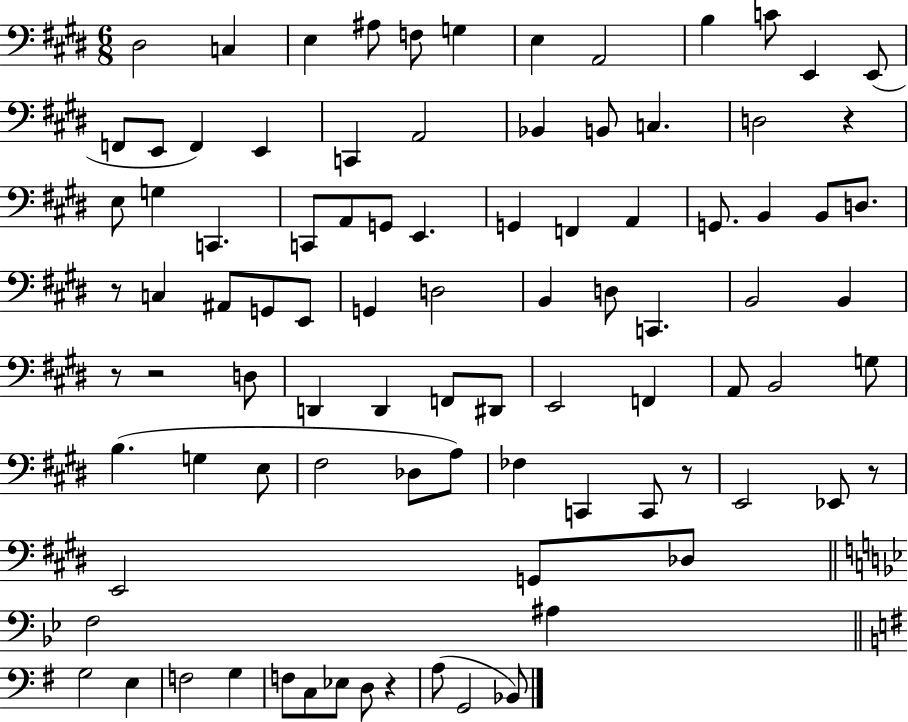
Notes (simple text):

D#3/h C3/q E3/q A#3/e F3/e G3/q E3/q A2/h B3/q C4/e E2/q E2/e F2/e E2/e F2/q E2/q C2/q A2/h Bb2/q B2/e C3/q. D3/h R/q E3/e G3/q C2/q. C2/e A2/e G2/e E2/q. G2/q F2/q A2/q G2/e. B2/q B2/e D3/e. R/e C3/q A#2/e G2/e E2/e G2/q D3/h B2/q D3/e C2/q. B2/h B2/q R/e R/h D3/e D2/q D2/q F2/e D#2/e E2/h F2/q A2/e B2/h G3/e B3/q. G3/q E3/e F#3/h Db3/e A3/e Fb3/q C2/q C2/e R/e E2/h Eb2/e R/e E2/h G2/e Db3/e F3/h A#3/q G3/h E3/q F3/h G3/q F3/e C3/e Eb3/e D3/e R/q A3/e G2/h Bb2/e